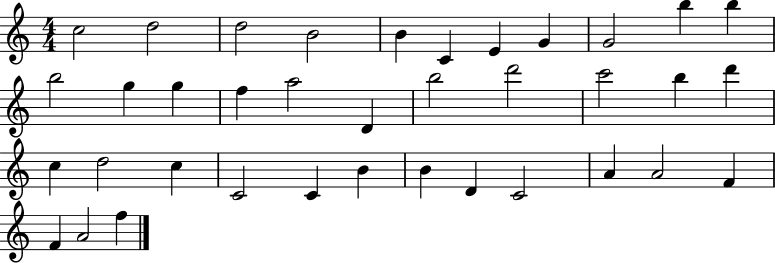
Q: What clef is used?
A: treble